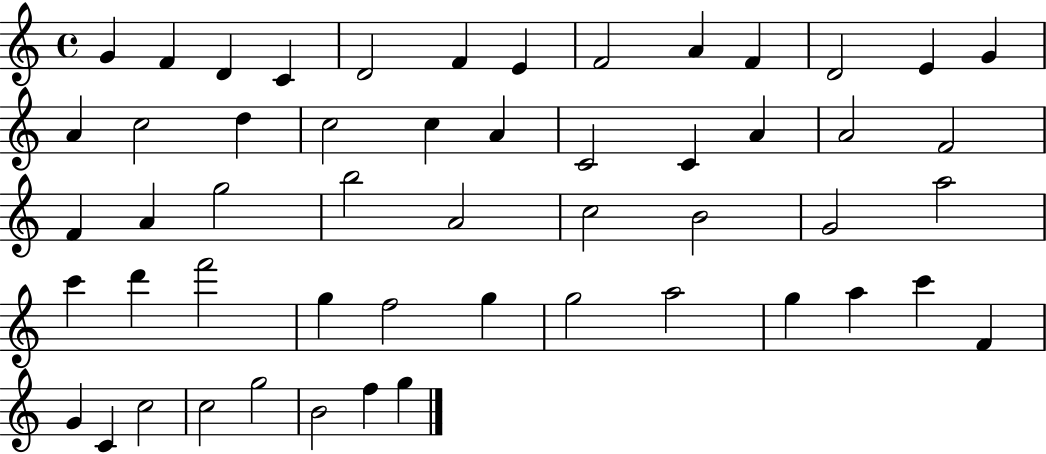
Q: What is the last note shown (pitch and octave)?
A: G5